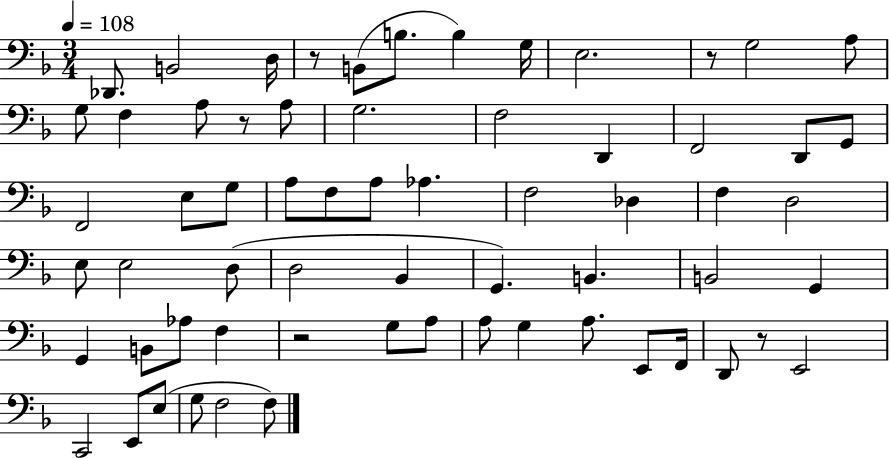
Db2/e. B2/h D3/s R/e B2/e B3/e. B3/q G3/s E3/h. R/e G3/h A3/e G3/e F3/q A3/e R/e A3/e G3/h. F3/h D2/q F2/h D2/e G2/e F2/h E3/e G3/e A3/e F3/e A3/e Ab3/q. F3/h Db3/q F3/q D3/h E3/e E3/h D3/e D3/h Bb2/q G2/q. B2/q. B2/h G2/q G2/q B2/e Ab3/e F3/q R/h G3/e A3/e A3/e G3/q A3/e. E2/e F2/s D2/e R/e E2/h C2/h E2/e E3/e G3/e F3/h F3/e